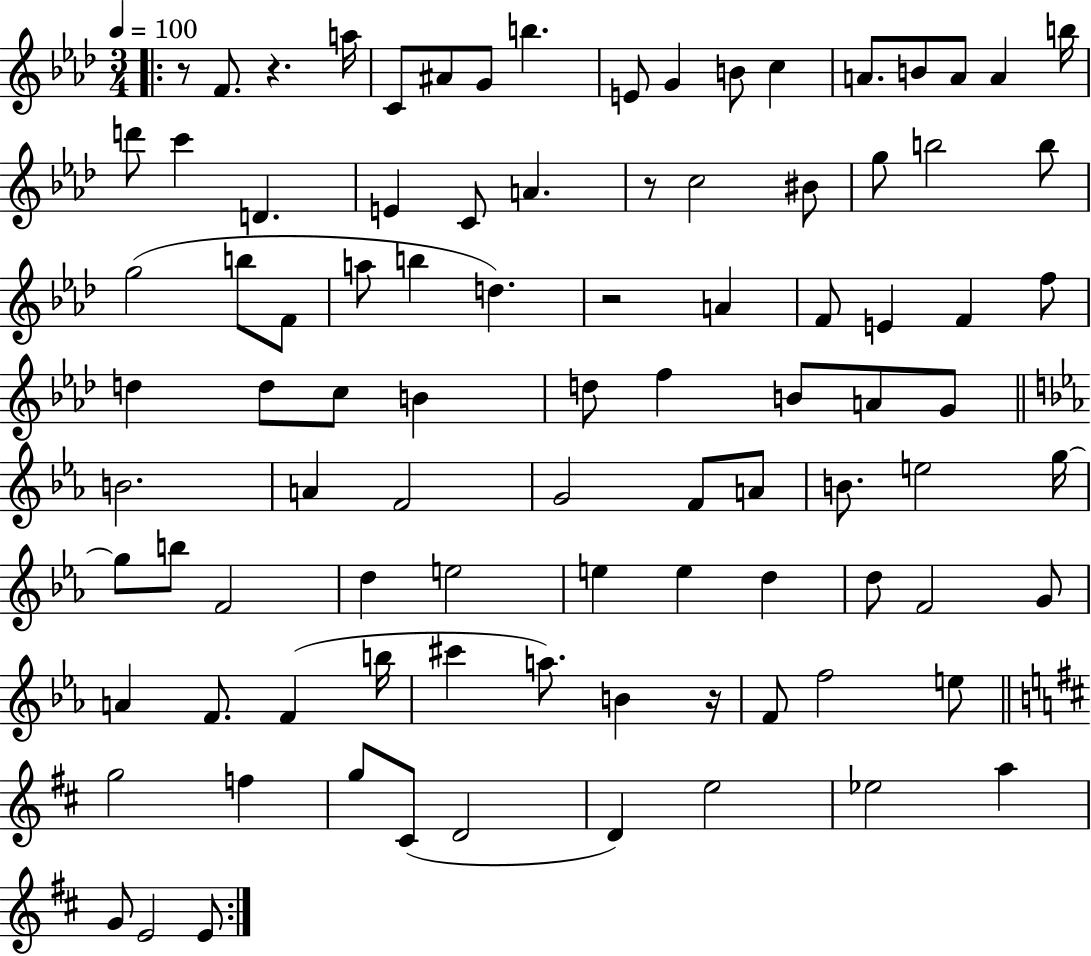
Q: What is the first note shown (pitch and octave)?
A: F4